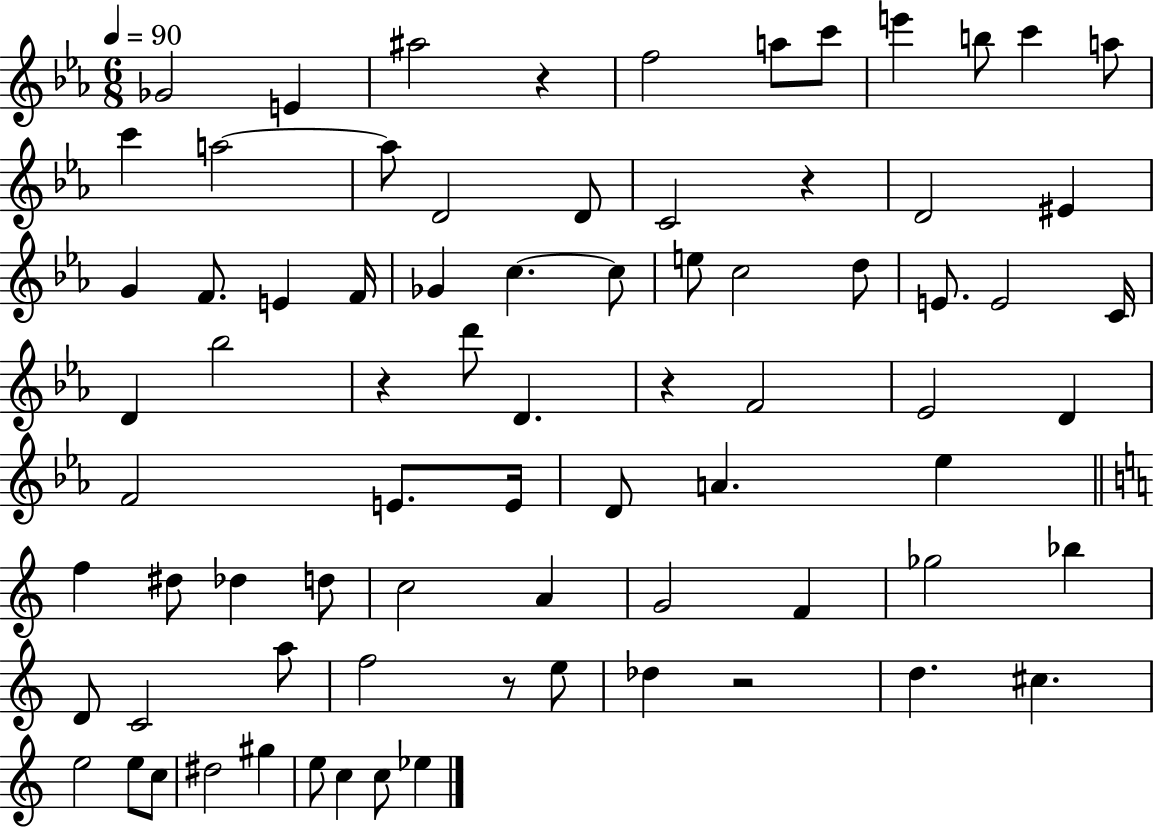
{
  \clef treble
  \numericTimeSignature
  \time 6/8
  \key ees \major
  \tempo 4 = 90
  ges'2 e'4 | ais''2 r4 | f''2 a''8 c'''8 | e'''4 b''8 c'''4 a''8 | \break c'''4 a''2~ | a''8 d'2 d'8 | c'2 r4 | d'2 eis'4 | \break g'4 f'8. e'4 f'16 | ges'4 c''4.~ c''8 | e''8 c''2 d''8 | e'8. e'2 c'16 | \break d'4 bes''2 | r4 d'''8 d'4. | r4 f'2 | ees'2 d'4 | \break f'2 e'8. e'16 | d'8 a'4. ees''4 | \bar "||" \break \key c \major f''4 dis''8 des''4 d''8 | c''2 a'4 | g'2 f'4 | ges''2 bes''4 | \break d'8 c'2 a''8 | f''2 r8 e''8 | des''4 r2 | d''4. cis''4. | \break e''2 e''8 c''8 | dis''2 gis''4 | e''8 c''4 c''8 ees''4 | \bar "|."
}